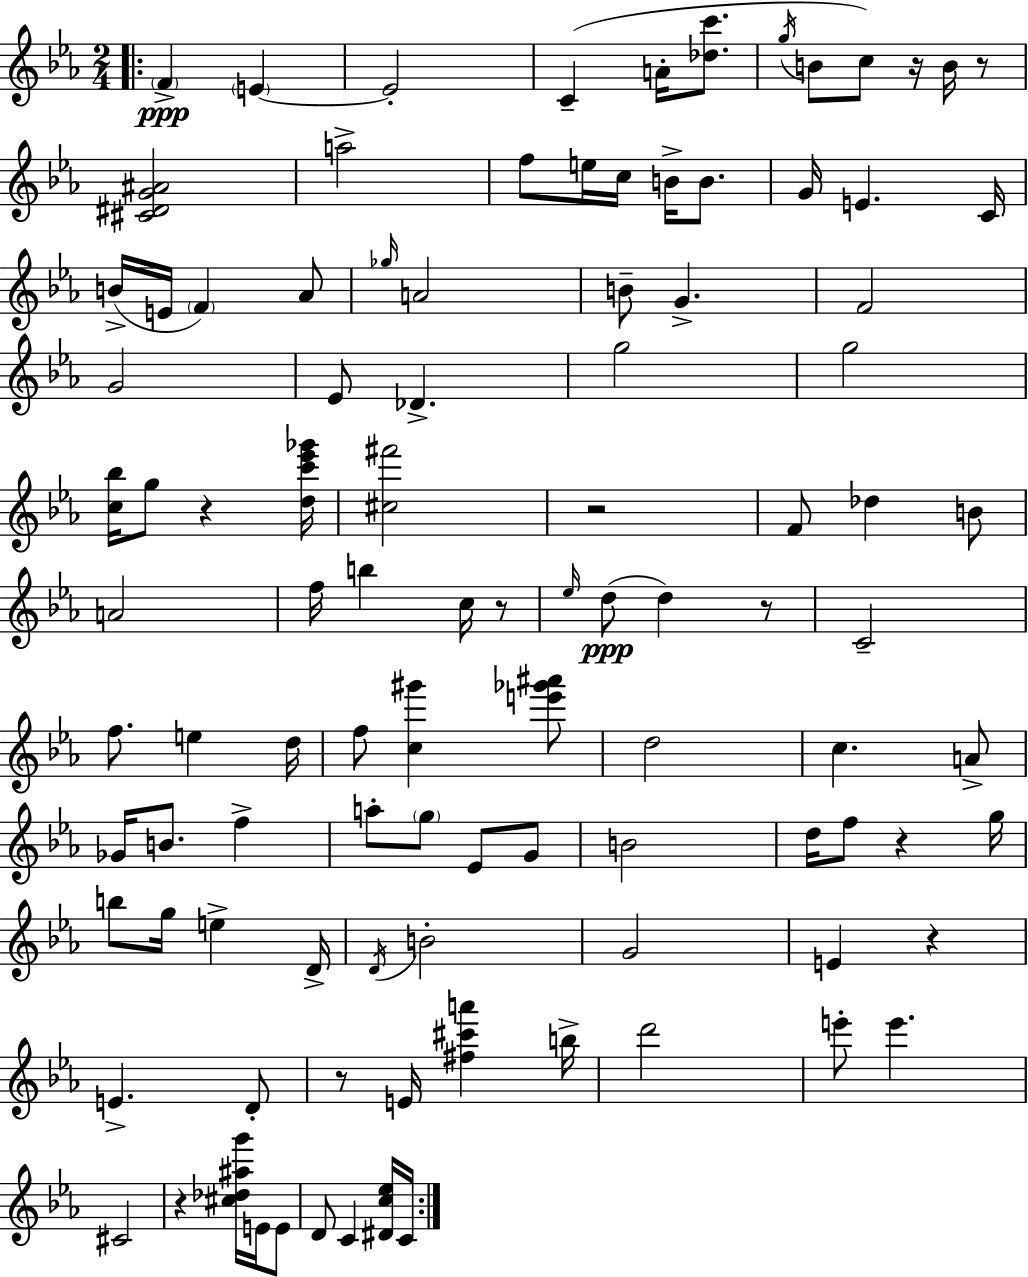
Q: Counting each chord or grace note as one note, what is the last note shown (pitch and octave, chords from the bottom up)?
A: C4